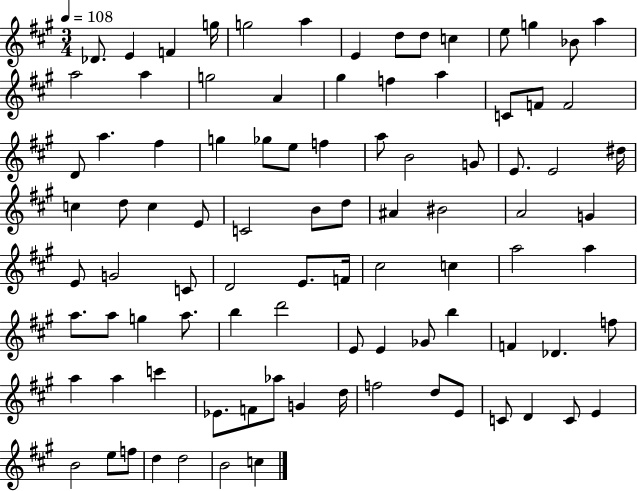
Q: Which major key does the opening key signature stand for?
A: A major